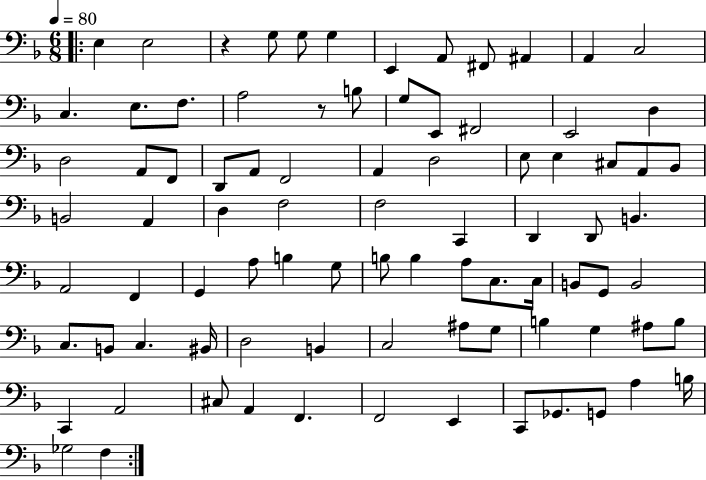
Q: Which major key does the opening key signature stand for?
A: F major